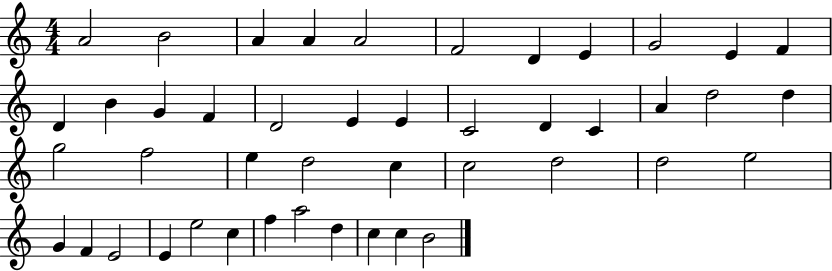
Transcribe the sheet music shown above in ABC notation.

X:1
T:
M:4/4
L:1/8
K:C
A4 B4 | A2 A2 A4 | F4 D2 E2 | G4 E2 F2 |
D2 B2 G2 F2 | D4 E2 E2 | C4 D2 C2 | A2 d4 d2 |
g4 f4 | e2 d4 c2 | c4 d4 | d4 e4 |
G2 F2 E4 | E2 e4 c2 | f2 a4 d2 | c2 c2 B4 |]